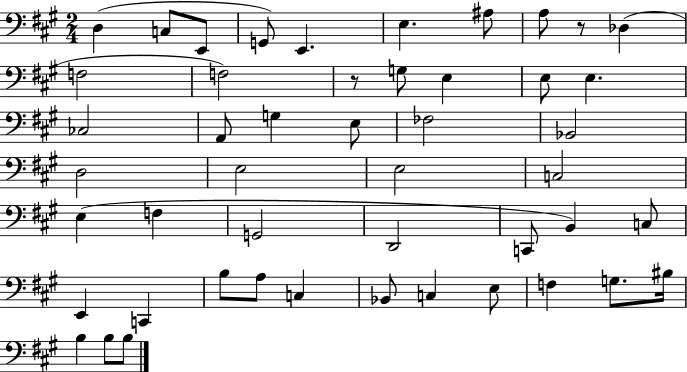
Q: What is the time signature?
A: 2/4